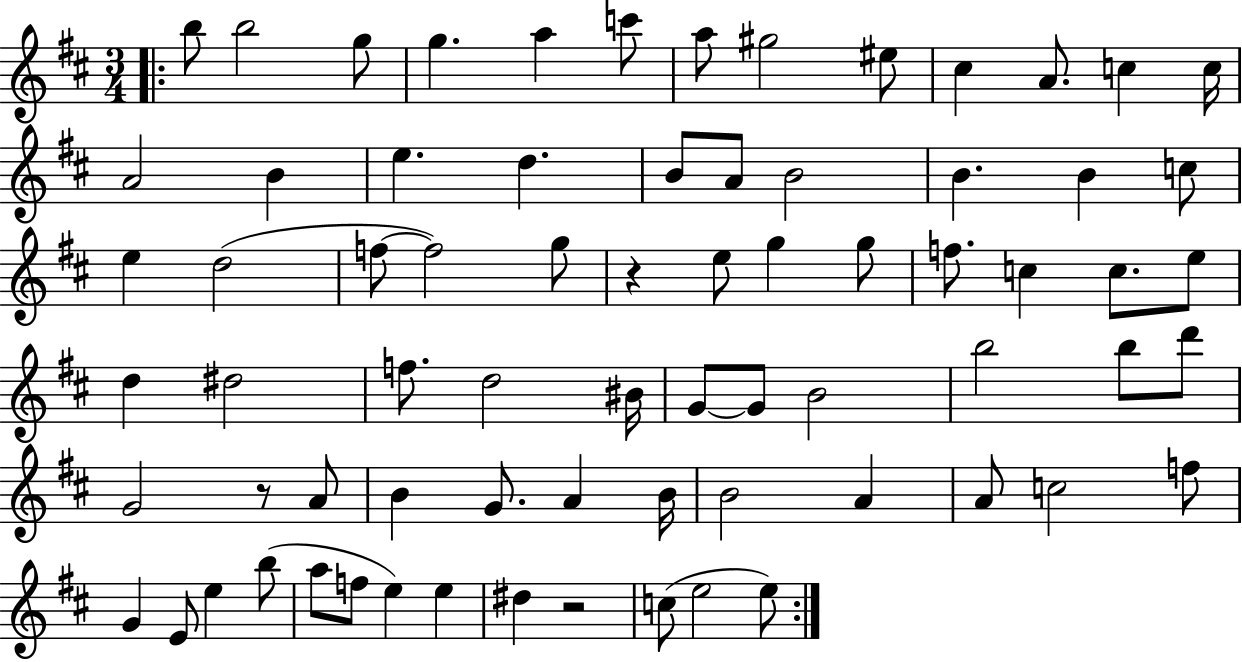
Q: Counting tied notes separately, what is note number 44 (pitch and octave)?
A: B5